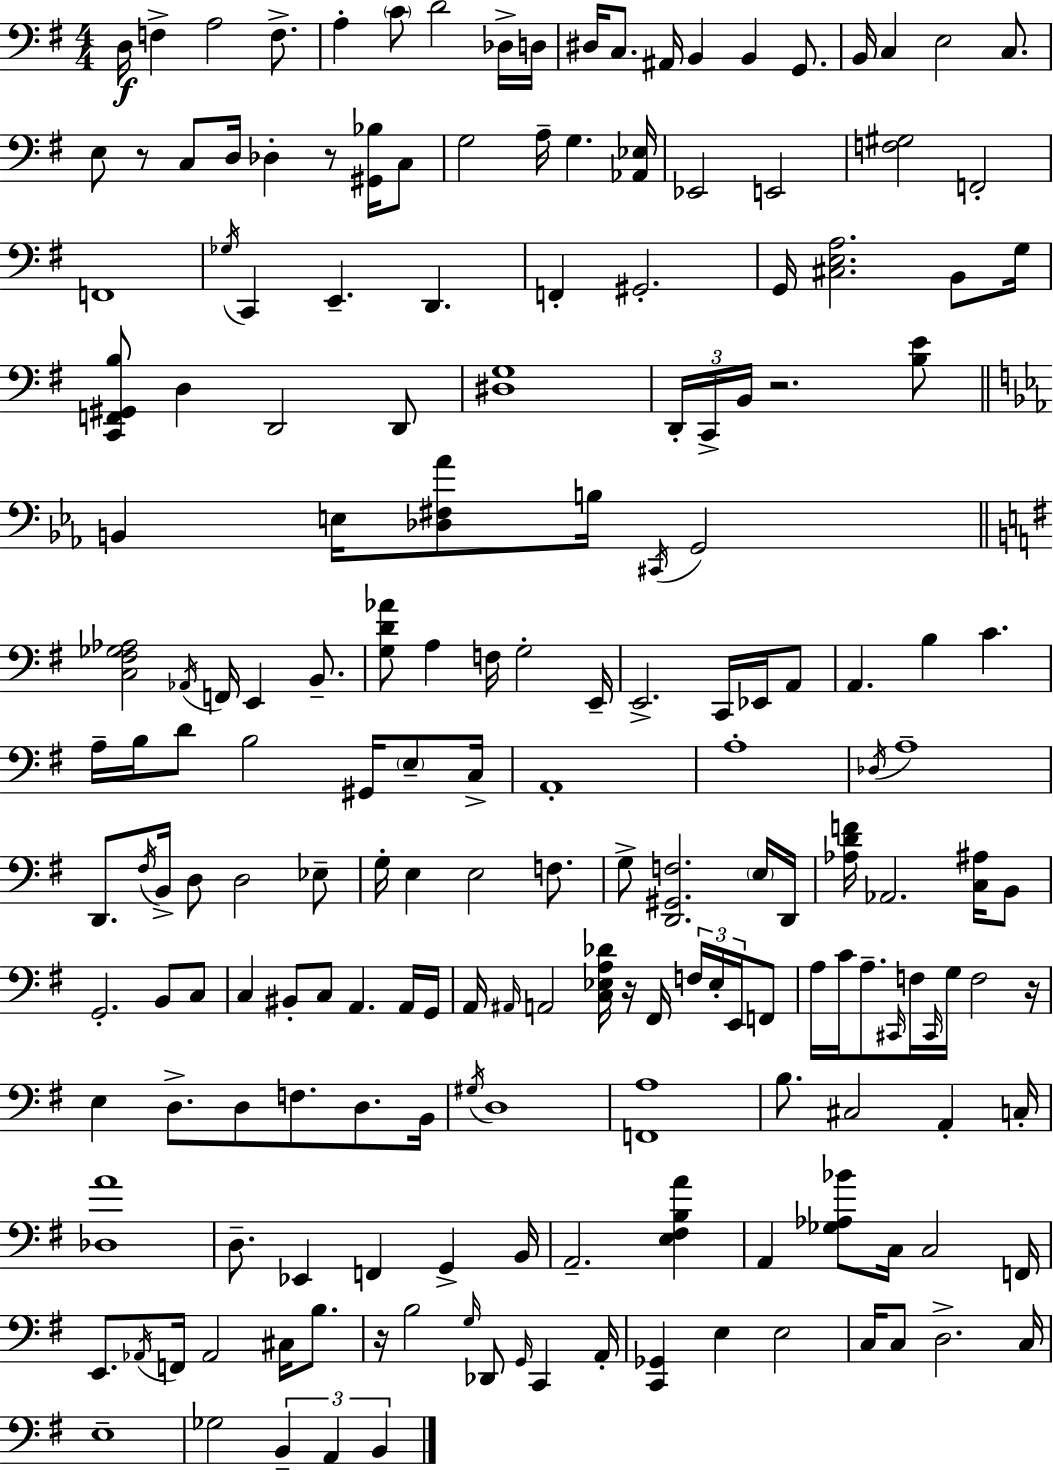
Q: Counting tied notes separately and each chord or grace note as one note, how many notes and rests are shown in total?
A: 187